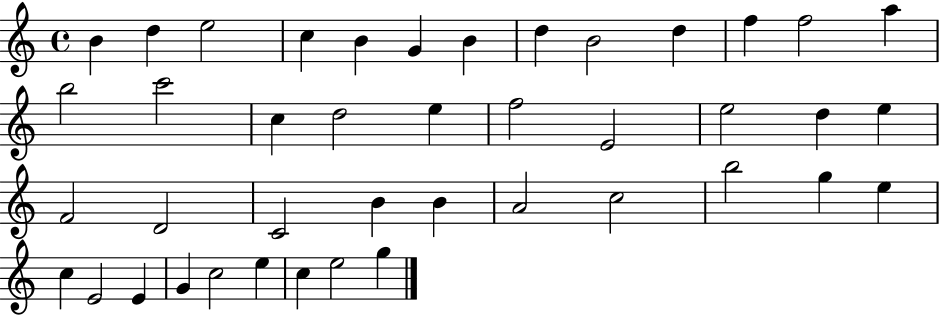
B4/q D5/q E5/h C5/q B4/q G4/q B4/q D5/q B4/h D5/q F5/q F5/h A5/q B5/h C6/h C5/q D5/h E5/q F5/h E4/h E5/h D5/q E5/q F4/h D4/h C4/h B4/q B4/q A4/h C5/h B5/h G5/q E5/q C5/q E4/h E4/q G4/q C5/h E5/q C5/q E5/h G5/q